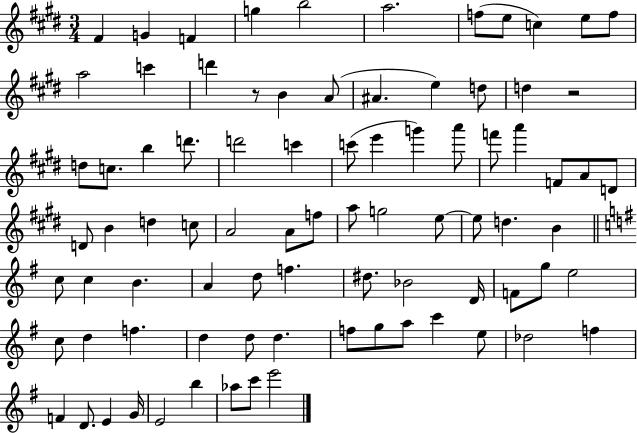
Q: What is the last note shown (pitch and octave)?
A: E6